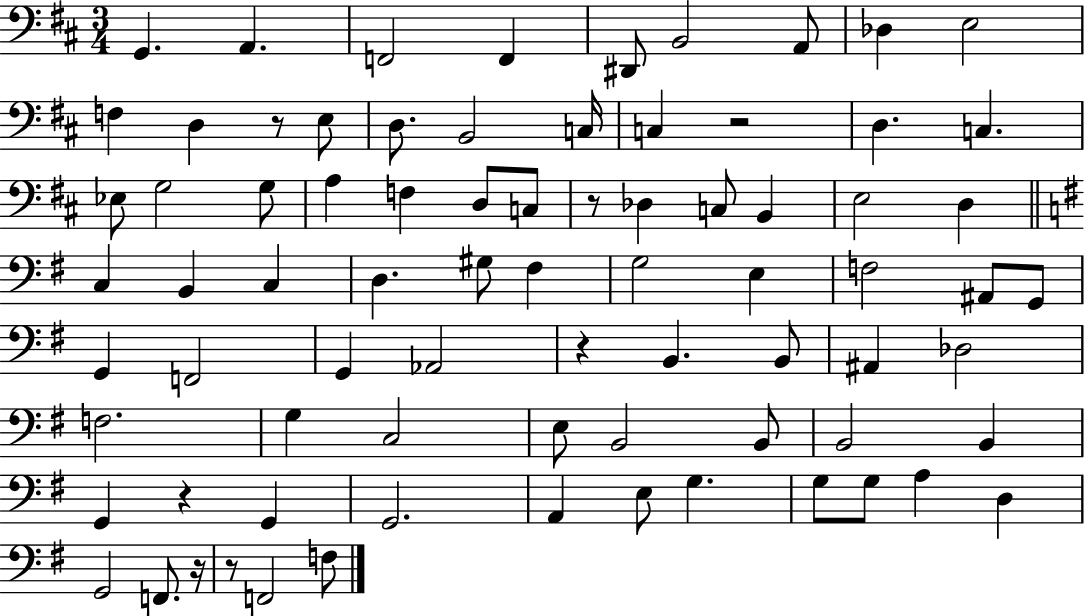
G2/q. A2/q. F2/h F2/q D#2/e B2/h A2/e Db3/q E3/h F3/q D3/q R/e E3/e D3/e. B2/h C3/s C3/q R/h D3/q. C3/q. Eb3/e G3/h G3/e A3/q F3/q D3/e C3/e R/e Db3/q C3/e B2/q E3/h D3/q C3/q B2/q C3/q D3/q. G#3/e F#3/q G3/h E3/q F3/h A#2/e G2/e G2/q F2/h G2/q Ab2/h R/q B2/q. B2/e A#2/q Db3/h F3/h. G3/q C3/h E3/e B2/h B2/e B2/h B2/q G2/q R/q G2/q G2/h. A2/q E3/e G3/q. G3/e G3/e A3/q D3/q G2/h F2/e. R/s R/e F2/h F3/e